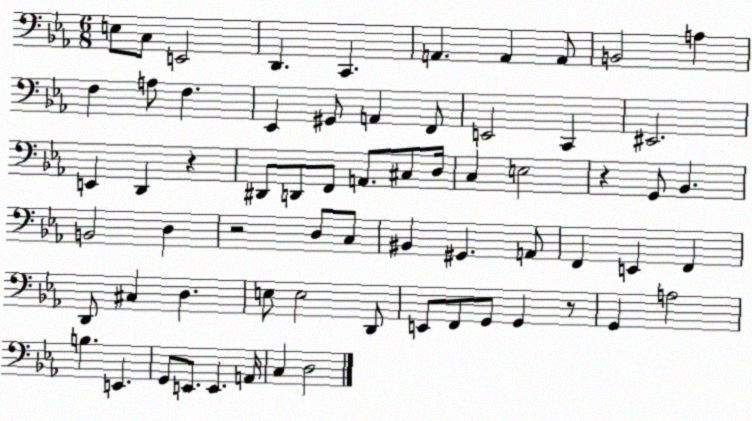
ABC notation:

X:1
T:
M:6/8
L:1/8
K:Eb clef=bass
=E, C, =E,,4 | D,,3 C,,3 | =A,,3 =A,,2 =A,, | =B,,4 =A,2 |
F,2 =A, F,3 | E,,2 ^G,, =A,,2 F,, | =E,,4 C,,2 | ^E,,6 |
=E,,2 D,,2 z2 | ^D,, =D,, F,, =A,,3/2 ^C, =D,/2 | C,2 =E,4 | z2 G,, B,,3 |
=B,,4 D,2 | z4 D, C, | ^B,,2 ^G,,3 =A,, | F,,2 =E,,2 F,,2 |
D,, ^C,2 D,3 | =E, =E,4 D,, | =E,, F,, G,, G,,2 z | G,,2 =A,4 |
=B,3 =E,,3 | G,, =E,,3/2 =E,,3 =A,,/2 | C,2 D,4 |]